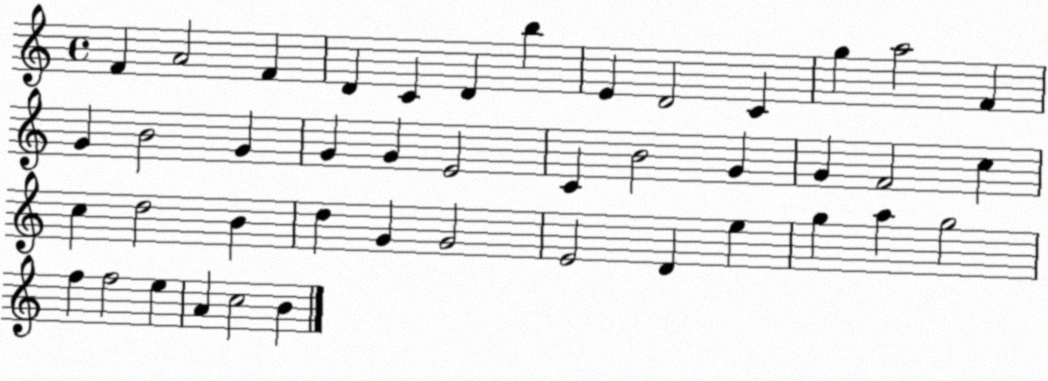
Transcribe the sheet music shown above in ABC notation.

X:1
T:
M:C
L:1/8
K:C
F2 A4 F2 | D2 C2 D2 b2 | E2 D4 C2 | g2 a4 F2 |
G2 B4 G2 | G2 G2 E4 | C2 B4 G2 | G2 F4 c2 |
c2 d4 B2 | d2 G2 G4 | E4 D2 e2 | g2 a2 g4 |
f2 f4 e2 | A2 c4 B2 |]